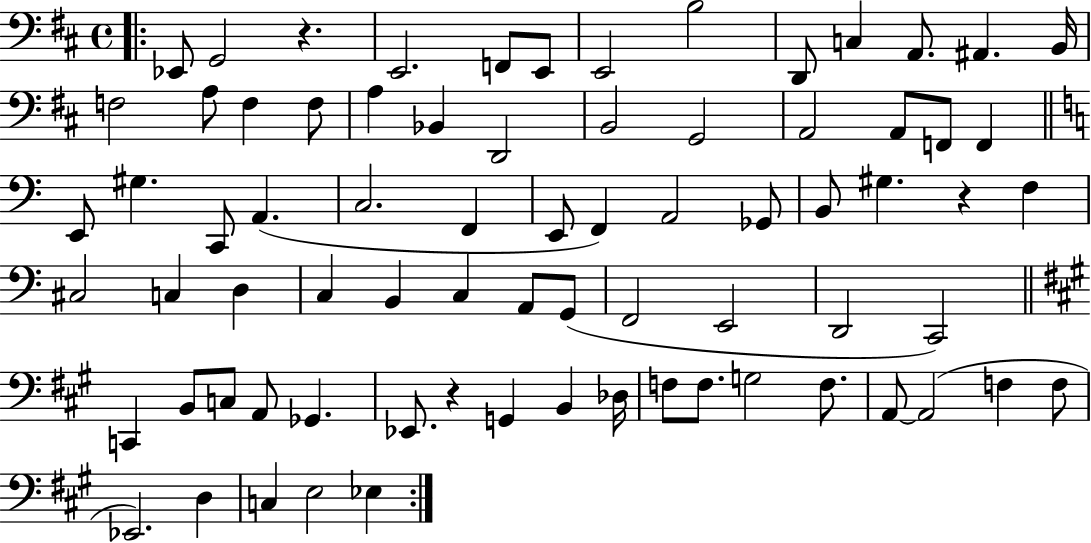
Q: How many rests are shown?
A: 3